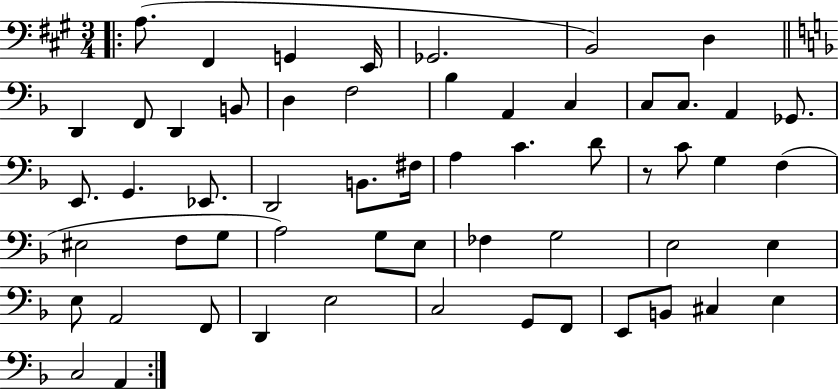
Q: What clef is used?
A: bass